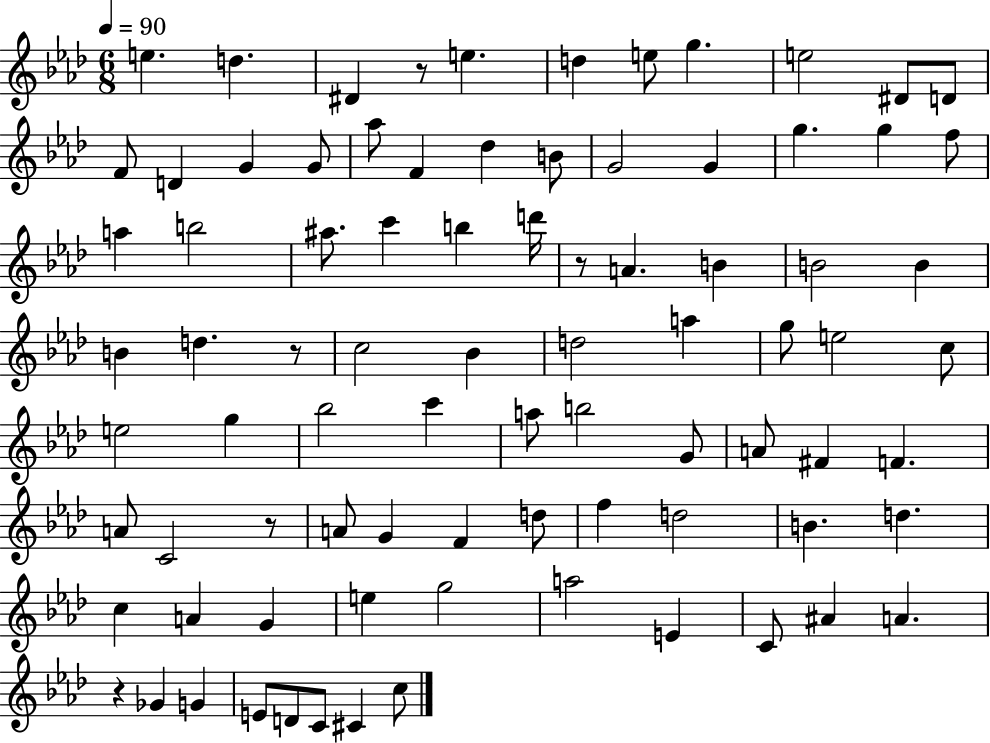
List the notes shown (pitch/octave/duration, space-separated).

E5/q. D5/q. D#4/q R/e E5/q. D5/q E5/e G5/q. E5/h D#4/e D4/e F4/e D4/q G4/q G4/e Ab5/e F4/q Db5/q B4/e G4/h G4/q G5/q. G5/q F5/e A5/q B5/h A#5/e. C6/q B5/q D6/s R/e A4/q. B4/q B4/h B4/q B4/q D5/q. R/e C5/h Bb4/q D5/h A5/q G5/e E5/h C5/e E5/h G5/q Bb5/h C6/q A5/e B5/h G4/e A4/e F#4/q F4/q. A4/e C4/h R/e A4/e G4/q F4/q D5/e F5/q D5/h B4/q. D5/q. C5/q A4/q G4/q E5/q G5/h A5/h E4/q C4/e A#4/q A4/q. R/q Gb4/q G4/q E4/e D4/e C4/e C#4/q C5/e